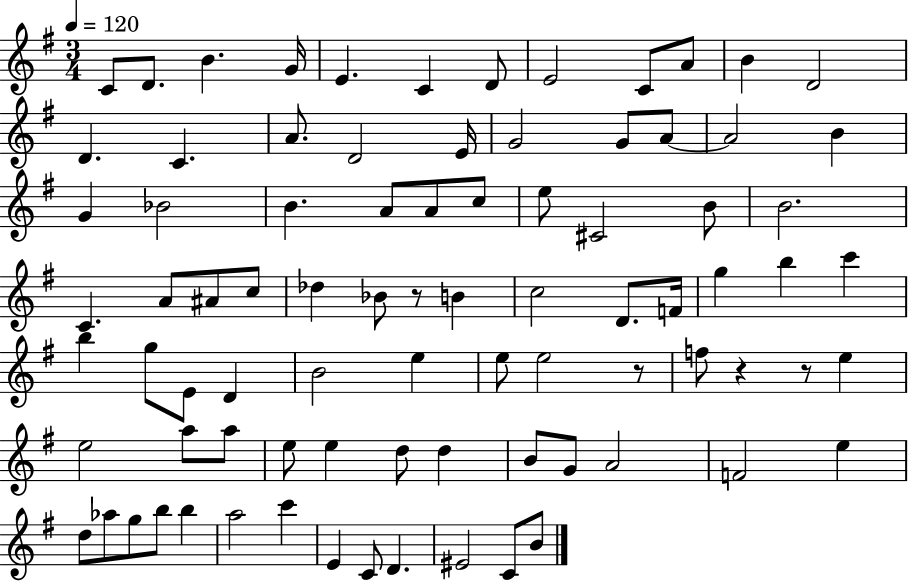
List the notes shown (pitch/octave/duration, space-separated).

C4/e D4/e. B4/q. G4/s E4/q. C4/q D4/e E4/h C4/e A4/e B4/q D4/h D4/q. C4/q. A4/e. D4/h E4/s G4/h G4/e A4/e A4/h B4/q G4/q Bb4/h B4/q. A4/e A4/e C5/e E5/e C#4/h B4/e B4/h. C4/q. A4/e A#4/e C5/e Db5/q Bb4/e R/e B4/q C5/h D4/e. F4/s G5/q B5/q C6/q B5/q G5/e E4/e D4/q B4/h E5/q E5/e E5/h R/e F5/e R/q R/e E5/q E5/h A5/e A5/e E5/e E5/q D5/e D5/q B4/e G4/e A4/h F4/h E5/q D5/e Ab5/e G5/e B5/e B5/q A5/h C6/q E4/q C4/e D4/q. E#4/h C4/e B4/e